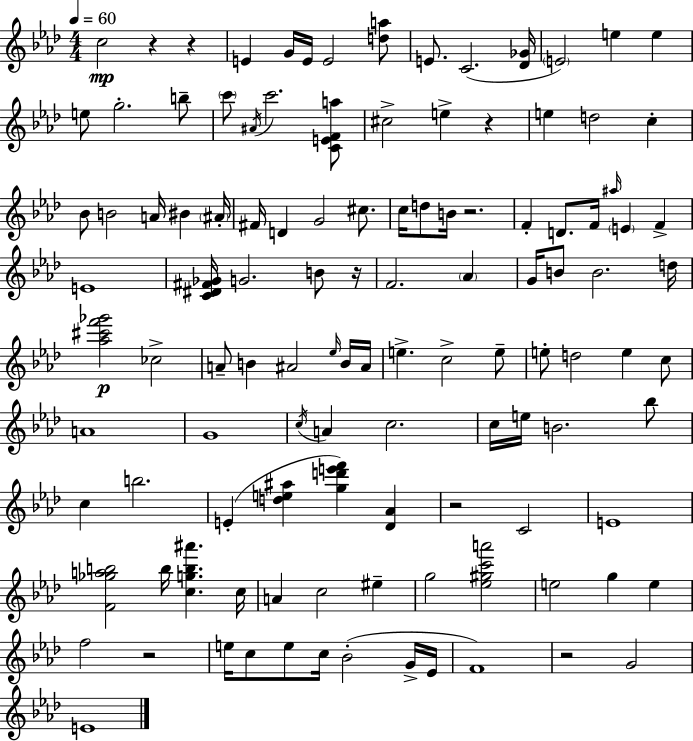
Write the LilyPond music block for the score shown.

{
  \clef treble
  \numericTimeSignature
  \time 4/4
  \key aes \major
  \tempo 4 = 60
  c''2\mp r4 r4 | e'4 g'16 e'16 e'2 <d'' a''>8 | e'8. c'2.( <des' ges'>16 | \parenthesize e'2) e''4 e''4 | \break e''8 g''2.-. b''8-- | \parenthesize c'''8 \acciaccatura { ais'16 } c'''2. <c' e' f' a''>8 | cis''2-> e''4-> r4 | e''4 d''2 c''4-. | \break bes'8 b'2 a'16 bis'4 \parenthesize ais'16-. | fis'16 d'4 g'2 cis''8. | c''16 d''8 b'16 r2. | f'4-. d'8. f'16 \grace { ais''16 } \parenthesize e'4 f'4-> | \break e'1 | <c' dis' fis' ges'>16 g'2. b'8 r16 | f'2. \parenthesize aes'4 | g'16 b'8 b'2. d''16 | \break <aes'' cis''' f''' ges'''>2\p ces''2-> | a'8-- b'4 ais'2 \grace { ees''16 } b'16 ais'16 | e''4.-> c''2-> e''8-- | e''8-. d''2 e''4 c''8 | \break a'1 | g'1 | \acciaccatura { c''16 } a'4 c''2. | c''16 e''16 b'2. bes''8 | \break c''4 b''2. | e'4-.( <d'' e'' ais''>4 <g'' d''' e''' f'''>4) <des' aes'>4 | r2 c'2 | e'1 | \break <f' ges'' a'' b''>2 b''16 <c'' g'' b'' ais'''>4. c''16 | a'4 c''2 eis''4-- | g''2 <ees'' gis'' c''' a'''>2 | e''2 g''4 e''4 | \break f''2 r2 | e''16 c''8 e''8 c''16 bes'2-.( g'16-> ees'16 | f'1) | r2 g'2 | \break e'1 | \bar "|."
}